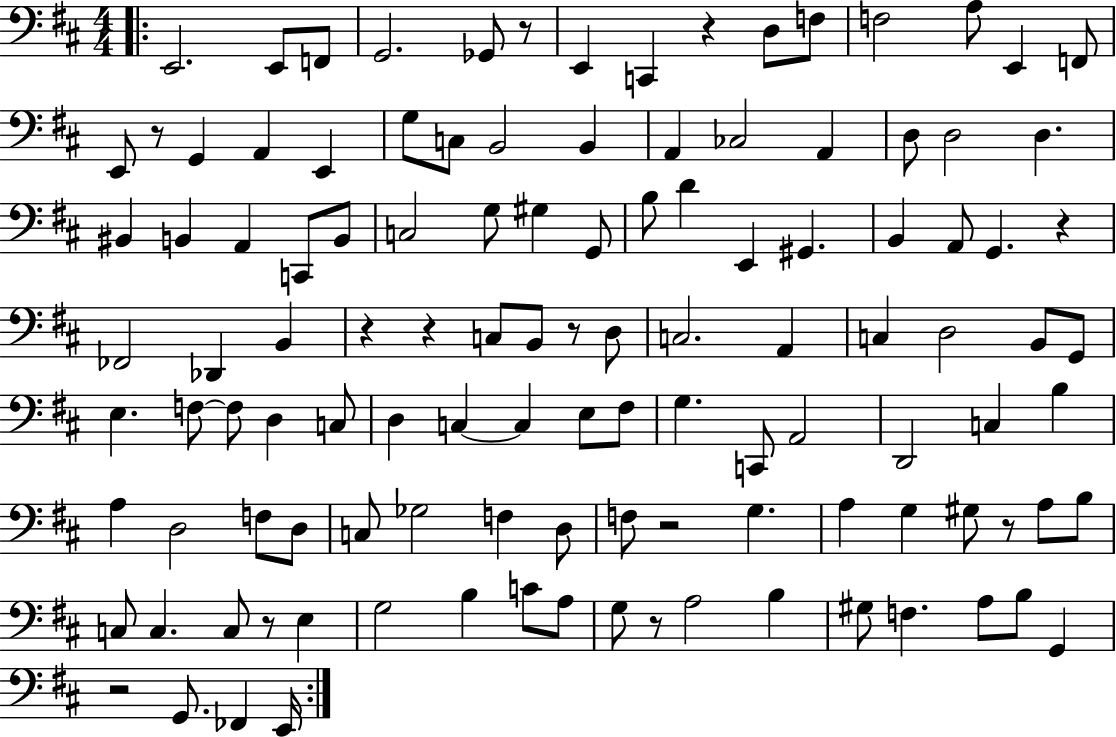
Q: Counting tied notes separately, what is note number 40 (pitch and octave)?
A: G#2